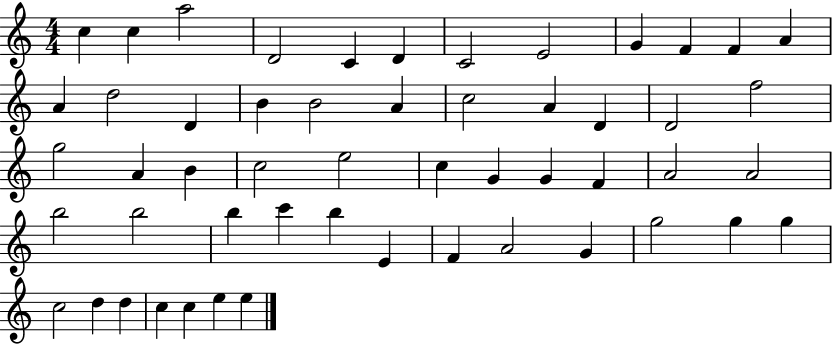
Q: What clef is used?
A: treble